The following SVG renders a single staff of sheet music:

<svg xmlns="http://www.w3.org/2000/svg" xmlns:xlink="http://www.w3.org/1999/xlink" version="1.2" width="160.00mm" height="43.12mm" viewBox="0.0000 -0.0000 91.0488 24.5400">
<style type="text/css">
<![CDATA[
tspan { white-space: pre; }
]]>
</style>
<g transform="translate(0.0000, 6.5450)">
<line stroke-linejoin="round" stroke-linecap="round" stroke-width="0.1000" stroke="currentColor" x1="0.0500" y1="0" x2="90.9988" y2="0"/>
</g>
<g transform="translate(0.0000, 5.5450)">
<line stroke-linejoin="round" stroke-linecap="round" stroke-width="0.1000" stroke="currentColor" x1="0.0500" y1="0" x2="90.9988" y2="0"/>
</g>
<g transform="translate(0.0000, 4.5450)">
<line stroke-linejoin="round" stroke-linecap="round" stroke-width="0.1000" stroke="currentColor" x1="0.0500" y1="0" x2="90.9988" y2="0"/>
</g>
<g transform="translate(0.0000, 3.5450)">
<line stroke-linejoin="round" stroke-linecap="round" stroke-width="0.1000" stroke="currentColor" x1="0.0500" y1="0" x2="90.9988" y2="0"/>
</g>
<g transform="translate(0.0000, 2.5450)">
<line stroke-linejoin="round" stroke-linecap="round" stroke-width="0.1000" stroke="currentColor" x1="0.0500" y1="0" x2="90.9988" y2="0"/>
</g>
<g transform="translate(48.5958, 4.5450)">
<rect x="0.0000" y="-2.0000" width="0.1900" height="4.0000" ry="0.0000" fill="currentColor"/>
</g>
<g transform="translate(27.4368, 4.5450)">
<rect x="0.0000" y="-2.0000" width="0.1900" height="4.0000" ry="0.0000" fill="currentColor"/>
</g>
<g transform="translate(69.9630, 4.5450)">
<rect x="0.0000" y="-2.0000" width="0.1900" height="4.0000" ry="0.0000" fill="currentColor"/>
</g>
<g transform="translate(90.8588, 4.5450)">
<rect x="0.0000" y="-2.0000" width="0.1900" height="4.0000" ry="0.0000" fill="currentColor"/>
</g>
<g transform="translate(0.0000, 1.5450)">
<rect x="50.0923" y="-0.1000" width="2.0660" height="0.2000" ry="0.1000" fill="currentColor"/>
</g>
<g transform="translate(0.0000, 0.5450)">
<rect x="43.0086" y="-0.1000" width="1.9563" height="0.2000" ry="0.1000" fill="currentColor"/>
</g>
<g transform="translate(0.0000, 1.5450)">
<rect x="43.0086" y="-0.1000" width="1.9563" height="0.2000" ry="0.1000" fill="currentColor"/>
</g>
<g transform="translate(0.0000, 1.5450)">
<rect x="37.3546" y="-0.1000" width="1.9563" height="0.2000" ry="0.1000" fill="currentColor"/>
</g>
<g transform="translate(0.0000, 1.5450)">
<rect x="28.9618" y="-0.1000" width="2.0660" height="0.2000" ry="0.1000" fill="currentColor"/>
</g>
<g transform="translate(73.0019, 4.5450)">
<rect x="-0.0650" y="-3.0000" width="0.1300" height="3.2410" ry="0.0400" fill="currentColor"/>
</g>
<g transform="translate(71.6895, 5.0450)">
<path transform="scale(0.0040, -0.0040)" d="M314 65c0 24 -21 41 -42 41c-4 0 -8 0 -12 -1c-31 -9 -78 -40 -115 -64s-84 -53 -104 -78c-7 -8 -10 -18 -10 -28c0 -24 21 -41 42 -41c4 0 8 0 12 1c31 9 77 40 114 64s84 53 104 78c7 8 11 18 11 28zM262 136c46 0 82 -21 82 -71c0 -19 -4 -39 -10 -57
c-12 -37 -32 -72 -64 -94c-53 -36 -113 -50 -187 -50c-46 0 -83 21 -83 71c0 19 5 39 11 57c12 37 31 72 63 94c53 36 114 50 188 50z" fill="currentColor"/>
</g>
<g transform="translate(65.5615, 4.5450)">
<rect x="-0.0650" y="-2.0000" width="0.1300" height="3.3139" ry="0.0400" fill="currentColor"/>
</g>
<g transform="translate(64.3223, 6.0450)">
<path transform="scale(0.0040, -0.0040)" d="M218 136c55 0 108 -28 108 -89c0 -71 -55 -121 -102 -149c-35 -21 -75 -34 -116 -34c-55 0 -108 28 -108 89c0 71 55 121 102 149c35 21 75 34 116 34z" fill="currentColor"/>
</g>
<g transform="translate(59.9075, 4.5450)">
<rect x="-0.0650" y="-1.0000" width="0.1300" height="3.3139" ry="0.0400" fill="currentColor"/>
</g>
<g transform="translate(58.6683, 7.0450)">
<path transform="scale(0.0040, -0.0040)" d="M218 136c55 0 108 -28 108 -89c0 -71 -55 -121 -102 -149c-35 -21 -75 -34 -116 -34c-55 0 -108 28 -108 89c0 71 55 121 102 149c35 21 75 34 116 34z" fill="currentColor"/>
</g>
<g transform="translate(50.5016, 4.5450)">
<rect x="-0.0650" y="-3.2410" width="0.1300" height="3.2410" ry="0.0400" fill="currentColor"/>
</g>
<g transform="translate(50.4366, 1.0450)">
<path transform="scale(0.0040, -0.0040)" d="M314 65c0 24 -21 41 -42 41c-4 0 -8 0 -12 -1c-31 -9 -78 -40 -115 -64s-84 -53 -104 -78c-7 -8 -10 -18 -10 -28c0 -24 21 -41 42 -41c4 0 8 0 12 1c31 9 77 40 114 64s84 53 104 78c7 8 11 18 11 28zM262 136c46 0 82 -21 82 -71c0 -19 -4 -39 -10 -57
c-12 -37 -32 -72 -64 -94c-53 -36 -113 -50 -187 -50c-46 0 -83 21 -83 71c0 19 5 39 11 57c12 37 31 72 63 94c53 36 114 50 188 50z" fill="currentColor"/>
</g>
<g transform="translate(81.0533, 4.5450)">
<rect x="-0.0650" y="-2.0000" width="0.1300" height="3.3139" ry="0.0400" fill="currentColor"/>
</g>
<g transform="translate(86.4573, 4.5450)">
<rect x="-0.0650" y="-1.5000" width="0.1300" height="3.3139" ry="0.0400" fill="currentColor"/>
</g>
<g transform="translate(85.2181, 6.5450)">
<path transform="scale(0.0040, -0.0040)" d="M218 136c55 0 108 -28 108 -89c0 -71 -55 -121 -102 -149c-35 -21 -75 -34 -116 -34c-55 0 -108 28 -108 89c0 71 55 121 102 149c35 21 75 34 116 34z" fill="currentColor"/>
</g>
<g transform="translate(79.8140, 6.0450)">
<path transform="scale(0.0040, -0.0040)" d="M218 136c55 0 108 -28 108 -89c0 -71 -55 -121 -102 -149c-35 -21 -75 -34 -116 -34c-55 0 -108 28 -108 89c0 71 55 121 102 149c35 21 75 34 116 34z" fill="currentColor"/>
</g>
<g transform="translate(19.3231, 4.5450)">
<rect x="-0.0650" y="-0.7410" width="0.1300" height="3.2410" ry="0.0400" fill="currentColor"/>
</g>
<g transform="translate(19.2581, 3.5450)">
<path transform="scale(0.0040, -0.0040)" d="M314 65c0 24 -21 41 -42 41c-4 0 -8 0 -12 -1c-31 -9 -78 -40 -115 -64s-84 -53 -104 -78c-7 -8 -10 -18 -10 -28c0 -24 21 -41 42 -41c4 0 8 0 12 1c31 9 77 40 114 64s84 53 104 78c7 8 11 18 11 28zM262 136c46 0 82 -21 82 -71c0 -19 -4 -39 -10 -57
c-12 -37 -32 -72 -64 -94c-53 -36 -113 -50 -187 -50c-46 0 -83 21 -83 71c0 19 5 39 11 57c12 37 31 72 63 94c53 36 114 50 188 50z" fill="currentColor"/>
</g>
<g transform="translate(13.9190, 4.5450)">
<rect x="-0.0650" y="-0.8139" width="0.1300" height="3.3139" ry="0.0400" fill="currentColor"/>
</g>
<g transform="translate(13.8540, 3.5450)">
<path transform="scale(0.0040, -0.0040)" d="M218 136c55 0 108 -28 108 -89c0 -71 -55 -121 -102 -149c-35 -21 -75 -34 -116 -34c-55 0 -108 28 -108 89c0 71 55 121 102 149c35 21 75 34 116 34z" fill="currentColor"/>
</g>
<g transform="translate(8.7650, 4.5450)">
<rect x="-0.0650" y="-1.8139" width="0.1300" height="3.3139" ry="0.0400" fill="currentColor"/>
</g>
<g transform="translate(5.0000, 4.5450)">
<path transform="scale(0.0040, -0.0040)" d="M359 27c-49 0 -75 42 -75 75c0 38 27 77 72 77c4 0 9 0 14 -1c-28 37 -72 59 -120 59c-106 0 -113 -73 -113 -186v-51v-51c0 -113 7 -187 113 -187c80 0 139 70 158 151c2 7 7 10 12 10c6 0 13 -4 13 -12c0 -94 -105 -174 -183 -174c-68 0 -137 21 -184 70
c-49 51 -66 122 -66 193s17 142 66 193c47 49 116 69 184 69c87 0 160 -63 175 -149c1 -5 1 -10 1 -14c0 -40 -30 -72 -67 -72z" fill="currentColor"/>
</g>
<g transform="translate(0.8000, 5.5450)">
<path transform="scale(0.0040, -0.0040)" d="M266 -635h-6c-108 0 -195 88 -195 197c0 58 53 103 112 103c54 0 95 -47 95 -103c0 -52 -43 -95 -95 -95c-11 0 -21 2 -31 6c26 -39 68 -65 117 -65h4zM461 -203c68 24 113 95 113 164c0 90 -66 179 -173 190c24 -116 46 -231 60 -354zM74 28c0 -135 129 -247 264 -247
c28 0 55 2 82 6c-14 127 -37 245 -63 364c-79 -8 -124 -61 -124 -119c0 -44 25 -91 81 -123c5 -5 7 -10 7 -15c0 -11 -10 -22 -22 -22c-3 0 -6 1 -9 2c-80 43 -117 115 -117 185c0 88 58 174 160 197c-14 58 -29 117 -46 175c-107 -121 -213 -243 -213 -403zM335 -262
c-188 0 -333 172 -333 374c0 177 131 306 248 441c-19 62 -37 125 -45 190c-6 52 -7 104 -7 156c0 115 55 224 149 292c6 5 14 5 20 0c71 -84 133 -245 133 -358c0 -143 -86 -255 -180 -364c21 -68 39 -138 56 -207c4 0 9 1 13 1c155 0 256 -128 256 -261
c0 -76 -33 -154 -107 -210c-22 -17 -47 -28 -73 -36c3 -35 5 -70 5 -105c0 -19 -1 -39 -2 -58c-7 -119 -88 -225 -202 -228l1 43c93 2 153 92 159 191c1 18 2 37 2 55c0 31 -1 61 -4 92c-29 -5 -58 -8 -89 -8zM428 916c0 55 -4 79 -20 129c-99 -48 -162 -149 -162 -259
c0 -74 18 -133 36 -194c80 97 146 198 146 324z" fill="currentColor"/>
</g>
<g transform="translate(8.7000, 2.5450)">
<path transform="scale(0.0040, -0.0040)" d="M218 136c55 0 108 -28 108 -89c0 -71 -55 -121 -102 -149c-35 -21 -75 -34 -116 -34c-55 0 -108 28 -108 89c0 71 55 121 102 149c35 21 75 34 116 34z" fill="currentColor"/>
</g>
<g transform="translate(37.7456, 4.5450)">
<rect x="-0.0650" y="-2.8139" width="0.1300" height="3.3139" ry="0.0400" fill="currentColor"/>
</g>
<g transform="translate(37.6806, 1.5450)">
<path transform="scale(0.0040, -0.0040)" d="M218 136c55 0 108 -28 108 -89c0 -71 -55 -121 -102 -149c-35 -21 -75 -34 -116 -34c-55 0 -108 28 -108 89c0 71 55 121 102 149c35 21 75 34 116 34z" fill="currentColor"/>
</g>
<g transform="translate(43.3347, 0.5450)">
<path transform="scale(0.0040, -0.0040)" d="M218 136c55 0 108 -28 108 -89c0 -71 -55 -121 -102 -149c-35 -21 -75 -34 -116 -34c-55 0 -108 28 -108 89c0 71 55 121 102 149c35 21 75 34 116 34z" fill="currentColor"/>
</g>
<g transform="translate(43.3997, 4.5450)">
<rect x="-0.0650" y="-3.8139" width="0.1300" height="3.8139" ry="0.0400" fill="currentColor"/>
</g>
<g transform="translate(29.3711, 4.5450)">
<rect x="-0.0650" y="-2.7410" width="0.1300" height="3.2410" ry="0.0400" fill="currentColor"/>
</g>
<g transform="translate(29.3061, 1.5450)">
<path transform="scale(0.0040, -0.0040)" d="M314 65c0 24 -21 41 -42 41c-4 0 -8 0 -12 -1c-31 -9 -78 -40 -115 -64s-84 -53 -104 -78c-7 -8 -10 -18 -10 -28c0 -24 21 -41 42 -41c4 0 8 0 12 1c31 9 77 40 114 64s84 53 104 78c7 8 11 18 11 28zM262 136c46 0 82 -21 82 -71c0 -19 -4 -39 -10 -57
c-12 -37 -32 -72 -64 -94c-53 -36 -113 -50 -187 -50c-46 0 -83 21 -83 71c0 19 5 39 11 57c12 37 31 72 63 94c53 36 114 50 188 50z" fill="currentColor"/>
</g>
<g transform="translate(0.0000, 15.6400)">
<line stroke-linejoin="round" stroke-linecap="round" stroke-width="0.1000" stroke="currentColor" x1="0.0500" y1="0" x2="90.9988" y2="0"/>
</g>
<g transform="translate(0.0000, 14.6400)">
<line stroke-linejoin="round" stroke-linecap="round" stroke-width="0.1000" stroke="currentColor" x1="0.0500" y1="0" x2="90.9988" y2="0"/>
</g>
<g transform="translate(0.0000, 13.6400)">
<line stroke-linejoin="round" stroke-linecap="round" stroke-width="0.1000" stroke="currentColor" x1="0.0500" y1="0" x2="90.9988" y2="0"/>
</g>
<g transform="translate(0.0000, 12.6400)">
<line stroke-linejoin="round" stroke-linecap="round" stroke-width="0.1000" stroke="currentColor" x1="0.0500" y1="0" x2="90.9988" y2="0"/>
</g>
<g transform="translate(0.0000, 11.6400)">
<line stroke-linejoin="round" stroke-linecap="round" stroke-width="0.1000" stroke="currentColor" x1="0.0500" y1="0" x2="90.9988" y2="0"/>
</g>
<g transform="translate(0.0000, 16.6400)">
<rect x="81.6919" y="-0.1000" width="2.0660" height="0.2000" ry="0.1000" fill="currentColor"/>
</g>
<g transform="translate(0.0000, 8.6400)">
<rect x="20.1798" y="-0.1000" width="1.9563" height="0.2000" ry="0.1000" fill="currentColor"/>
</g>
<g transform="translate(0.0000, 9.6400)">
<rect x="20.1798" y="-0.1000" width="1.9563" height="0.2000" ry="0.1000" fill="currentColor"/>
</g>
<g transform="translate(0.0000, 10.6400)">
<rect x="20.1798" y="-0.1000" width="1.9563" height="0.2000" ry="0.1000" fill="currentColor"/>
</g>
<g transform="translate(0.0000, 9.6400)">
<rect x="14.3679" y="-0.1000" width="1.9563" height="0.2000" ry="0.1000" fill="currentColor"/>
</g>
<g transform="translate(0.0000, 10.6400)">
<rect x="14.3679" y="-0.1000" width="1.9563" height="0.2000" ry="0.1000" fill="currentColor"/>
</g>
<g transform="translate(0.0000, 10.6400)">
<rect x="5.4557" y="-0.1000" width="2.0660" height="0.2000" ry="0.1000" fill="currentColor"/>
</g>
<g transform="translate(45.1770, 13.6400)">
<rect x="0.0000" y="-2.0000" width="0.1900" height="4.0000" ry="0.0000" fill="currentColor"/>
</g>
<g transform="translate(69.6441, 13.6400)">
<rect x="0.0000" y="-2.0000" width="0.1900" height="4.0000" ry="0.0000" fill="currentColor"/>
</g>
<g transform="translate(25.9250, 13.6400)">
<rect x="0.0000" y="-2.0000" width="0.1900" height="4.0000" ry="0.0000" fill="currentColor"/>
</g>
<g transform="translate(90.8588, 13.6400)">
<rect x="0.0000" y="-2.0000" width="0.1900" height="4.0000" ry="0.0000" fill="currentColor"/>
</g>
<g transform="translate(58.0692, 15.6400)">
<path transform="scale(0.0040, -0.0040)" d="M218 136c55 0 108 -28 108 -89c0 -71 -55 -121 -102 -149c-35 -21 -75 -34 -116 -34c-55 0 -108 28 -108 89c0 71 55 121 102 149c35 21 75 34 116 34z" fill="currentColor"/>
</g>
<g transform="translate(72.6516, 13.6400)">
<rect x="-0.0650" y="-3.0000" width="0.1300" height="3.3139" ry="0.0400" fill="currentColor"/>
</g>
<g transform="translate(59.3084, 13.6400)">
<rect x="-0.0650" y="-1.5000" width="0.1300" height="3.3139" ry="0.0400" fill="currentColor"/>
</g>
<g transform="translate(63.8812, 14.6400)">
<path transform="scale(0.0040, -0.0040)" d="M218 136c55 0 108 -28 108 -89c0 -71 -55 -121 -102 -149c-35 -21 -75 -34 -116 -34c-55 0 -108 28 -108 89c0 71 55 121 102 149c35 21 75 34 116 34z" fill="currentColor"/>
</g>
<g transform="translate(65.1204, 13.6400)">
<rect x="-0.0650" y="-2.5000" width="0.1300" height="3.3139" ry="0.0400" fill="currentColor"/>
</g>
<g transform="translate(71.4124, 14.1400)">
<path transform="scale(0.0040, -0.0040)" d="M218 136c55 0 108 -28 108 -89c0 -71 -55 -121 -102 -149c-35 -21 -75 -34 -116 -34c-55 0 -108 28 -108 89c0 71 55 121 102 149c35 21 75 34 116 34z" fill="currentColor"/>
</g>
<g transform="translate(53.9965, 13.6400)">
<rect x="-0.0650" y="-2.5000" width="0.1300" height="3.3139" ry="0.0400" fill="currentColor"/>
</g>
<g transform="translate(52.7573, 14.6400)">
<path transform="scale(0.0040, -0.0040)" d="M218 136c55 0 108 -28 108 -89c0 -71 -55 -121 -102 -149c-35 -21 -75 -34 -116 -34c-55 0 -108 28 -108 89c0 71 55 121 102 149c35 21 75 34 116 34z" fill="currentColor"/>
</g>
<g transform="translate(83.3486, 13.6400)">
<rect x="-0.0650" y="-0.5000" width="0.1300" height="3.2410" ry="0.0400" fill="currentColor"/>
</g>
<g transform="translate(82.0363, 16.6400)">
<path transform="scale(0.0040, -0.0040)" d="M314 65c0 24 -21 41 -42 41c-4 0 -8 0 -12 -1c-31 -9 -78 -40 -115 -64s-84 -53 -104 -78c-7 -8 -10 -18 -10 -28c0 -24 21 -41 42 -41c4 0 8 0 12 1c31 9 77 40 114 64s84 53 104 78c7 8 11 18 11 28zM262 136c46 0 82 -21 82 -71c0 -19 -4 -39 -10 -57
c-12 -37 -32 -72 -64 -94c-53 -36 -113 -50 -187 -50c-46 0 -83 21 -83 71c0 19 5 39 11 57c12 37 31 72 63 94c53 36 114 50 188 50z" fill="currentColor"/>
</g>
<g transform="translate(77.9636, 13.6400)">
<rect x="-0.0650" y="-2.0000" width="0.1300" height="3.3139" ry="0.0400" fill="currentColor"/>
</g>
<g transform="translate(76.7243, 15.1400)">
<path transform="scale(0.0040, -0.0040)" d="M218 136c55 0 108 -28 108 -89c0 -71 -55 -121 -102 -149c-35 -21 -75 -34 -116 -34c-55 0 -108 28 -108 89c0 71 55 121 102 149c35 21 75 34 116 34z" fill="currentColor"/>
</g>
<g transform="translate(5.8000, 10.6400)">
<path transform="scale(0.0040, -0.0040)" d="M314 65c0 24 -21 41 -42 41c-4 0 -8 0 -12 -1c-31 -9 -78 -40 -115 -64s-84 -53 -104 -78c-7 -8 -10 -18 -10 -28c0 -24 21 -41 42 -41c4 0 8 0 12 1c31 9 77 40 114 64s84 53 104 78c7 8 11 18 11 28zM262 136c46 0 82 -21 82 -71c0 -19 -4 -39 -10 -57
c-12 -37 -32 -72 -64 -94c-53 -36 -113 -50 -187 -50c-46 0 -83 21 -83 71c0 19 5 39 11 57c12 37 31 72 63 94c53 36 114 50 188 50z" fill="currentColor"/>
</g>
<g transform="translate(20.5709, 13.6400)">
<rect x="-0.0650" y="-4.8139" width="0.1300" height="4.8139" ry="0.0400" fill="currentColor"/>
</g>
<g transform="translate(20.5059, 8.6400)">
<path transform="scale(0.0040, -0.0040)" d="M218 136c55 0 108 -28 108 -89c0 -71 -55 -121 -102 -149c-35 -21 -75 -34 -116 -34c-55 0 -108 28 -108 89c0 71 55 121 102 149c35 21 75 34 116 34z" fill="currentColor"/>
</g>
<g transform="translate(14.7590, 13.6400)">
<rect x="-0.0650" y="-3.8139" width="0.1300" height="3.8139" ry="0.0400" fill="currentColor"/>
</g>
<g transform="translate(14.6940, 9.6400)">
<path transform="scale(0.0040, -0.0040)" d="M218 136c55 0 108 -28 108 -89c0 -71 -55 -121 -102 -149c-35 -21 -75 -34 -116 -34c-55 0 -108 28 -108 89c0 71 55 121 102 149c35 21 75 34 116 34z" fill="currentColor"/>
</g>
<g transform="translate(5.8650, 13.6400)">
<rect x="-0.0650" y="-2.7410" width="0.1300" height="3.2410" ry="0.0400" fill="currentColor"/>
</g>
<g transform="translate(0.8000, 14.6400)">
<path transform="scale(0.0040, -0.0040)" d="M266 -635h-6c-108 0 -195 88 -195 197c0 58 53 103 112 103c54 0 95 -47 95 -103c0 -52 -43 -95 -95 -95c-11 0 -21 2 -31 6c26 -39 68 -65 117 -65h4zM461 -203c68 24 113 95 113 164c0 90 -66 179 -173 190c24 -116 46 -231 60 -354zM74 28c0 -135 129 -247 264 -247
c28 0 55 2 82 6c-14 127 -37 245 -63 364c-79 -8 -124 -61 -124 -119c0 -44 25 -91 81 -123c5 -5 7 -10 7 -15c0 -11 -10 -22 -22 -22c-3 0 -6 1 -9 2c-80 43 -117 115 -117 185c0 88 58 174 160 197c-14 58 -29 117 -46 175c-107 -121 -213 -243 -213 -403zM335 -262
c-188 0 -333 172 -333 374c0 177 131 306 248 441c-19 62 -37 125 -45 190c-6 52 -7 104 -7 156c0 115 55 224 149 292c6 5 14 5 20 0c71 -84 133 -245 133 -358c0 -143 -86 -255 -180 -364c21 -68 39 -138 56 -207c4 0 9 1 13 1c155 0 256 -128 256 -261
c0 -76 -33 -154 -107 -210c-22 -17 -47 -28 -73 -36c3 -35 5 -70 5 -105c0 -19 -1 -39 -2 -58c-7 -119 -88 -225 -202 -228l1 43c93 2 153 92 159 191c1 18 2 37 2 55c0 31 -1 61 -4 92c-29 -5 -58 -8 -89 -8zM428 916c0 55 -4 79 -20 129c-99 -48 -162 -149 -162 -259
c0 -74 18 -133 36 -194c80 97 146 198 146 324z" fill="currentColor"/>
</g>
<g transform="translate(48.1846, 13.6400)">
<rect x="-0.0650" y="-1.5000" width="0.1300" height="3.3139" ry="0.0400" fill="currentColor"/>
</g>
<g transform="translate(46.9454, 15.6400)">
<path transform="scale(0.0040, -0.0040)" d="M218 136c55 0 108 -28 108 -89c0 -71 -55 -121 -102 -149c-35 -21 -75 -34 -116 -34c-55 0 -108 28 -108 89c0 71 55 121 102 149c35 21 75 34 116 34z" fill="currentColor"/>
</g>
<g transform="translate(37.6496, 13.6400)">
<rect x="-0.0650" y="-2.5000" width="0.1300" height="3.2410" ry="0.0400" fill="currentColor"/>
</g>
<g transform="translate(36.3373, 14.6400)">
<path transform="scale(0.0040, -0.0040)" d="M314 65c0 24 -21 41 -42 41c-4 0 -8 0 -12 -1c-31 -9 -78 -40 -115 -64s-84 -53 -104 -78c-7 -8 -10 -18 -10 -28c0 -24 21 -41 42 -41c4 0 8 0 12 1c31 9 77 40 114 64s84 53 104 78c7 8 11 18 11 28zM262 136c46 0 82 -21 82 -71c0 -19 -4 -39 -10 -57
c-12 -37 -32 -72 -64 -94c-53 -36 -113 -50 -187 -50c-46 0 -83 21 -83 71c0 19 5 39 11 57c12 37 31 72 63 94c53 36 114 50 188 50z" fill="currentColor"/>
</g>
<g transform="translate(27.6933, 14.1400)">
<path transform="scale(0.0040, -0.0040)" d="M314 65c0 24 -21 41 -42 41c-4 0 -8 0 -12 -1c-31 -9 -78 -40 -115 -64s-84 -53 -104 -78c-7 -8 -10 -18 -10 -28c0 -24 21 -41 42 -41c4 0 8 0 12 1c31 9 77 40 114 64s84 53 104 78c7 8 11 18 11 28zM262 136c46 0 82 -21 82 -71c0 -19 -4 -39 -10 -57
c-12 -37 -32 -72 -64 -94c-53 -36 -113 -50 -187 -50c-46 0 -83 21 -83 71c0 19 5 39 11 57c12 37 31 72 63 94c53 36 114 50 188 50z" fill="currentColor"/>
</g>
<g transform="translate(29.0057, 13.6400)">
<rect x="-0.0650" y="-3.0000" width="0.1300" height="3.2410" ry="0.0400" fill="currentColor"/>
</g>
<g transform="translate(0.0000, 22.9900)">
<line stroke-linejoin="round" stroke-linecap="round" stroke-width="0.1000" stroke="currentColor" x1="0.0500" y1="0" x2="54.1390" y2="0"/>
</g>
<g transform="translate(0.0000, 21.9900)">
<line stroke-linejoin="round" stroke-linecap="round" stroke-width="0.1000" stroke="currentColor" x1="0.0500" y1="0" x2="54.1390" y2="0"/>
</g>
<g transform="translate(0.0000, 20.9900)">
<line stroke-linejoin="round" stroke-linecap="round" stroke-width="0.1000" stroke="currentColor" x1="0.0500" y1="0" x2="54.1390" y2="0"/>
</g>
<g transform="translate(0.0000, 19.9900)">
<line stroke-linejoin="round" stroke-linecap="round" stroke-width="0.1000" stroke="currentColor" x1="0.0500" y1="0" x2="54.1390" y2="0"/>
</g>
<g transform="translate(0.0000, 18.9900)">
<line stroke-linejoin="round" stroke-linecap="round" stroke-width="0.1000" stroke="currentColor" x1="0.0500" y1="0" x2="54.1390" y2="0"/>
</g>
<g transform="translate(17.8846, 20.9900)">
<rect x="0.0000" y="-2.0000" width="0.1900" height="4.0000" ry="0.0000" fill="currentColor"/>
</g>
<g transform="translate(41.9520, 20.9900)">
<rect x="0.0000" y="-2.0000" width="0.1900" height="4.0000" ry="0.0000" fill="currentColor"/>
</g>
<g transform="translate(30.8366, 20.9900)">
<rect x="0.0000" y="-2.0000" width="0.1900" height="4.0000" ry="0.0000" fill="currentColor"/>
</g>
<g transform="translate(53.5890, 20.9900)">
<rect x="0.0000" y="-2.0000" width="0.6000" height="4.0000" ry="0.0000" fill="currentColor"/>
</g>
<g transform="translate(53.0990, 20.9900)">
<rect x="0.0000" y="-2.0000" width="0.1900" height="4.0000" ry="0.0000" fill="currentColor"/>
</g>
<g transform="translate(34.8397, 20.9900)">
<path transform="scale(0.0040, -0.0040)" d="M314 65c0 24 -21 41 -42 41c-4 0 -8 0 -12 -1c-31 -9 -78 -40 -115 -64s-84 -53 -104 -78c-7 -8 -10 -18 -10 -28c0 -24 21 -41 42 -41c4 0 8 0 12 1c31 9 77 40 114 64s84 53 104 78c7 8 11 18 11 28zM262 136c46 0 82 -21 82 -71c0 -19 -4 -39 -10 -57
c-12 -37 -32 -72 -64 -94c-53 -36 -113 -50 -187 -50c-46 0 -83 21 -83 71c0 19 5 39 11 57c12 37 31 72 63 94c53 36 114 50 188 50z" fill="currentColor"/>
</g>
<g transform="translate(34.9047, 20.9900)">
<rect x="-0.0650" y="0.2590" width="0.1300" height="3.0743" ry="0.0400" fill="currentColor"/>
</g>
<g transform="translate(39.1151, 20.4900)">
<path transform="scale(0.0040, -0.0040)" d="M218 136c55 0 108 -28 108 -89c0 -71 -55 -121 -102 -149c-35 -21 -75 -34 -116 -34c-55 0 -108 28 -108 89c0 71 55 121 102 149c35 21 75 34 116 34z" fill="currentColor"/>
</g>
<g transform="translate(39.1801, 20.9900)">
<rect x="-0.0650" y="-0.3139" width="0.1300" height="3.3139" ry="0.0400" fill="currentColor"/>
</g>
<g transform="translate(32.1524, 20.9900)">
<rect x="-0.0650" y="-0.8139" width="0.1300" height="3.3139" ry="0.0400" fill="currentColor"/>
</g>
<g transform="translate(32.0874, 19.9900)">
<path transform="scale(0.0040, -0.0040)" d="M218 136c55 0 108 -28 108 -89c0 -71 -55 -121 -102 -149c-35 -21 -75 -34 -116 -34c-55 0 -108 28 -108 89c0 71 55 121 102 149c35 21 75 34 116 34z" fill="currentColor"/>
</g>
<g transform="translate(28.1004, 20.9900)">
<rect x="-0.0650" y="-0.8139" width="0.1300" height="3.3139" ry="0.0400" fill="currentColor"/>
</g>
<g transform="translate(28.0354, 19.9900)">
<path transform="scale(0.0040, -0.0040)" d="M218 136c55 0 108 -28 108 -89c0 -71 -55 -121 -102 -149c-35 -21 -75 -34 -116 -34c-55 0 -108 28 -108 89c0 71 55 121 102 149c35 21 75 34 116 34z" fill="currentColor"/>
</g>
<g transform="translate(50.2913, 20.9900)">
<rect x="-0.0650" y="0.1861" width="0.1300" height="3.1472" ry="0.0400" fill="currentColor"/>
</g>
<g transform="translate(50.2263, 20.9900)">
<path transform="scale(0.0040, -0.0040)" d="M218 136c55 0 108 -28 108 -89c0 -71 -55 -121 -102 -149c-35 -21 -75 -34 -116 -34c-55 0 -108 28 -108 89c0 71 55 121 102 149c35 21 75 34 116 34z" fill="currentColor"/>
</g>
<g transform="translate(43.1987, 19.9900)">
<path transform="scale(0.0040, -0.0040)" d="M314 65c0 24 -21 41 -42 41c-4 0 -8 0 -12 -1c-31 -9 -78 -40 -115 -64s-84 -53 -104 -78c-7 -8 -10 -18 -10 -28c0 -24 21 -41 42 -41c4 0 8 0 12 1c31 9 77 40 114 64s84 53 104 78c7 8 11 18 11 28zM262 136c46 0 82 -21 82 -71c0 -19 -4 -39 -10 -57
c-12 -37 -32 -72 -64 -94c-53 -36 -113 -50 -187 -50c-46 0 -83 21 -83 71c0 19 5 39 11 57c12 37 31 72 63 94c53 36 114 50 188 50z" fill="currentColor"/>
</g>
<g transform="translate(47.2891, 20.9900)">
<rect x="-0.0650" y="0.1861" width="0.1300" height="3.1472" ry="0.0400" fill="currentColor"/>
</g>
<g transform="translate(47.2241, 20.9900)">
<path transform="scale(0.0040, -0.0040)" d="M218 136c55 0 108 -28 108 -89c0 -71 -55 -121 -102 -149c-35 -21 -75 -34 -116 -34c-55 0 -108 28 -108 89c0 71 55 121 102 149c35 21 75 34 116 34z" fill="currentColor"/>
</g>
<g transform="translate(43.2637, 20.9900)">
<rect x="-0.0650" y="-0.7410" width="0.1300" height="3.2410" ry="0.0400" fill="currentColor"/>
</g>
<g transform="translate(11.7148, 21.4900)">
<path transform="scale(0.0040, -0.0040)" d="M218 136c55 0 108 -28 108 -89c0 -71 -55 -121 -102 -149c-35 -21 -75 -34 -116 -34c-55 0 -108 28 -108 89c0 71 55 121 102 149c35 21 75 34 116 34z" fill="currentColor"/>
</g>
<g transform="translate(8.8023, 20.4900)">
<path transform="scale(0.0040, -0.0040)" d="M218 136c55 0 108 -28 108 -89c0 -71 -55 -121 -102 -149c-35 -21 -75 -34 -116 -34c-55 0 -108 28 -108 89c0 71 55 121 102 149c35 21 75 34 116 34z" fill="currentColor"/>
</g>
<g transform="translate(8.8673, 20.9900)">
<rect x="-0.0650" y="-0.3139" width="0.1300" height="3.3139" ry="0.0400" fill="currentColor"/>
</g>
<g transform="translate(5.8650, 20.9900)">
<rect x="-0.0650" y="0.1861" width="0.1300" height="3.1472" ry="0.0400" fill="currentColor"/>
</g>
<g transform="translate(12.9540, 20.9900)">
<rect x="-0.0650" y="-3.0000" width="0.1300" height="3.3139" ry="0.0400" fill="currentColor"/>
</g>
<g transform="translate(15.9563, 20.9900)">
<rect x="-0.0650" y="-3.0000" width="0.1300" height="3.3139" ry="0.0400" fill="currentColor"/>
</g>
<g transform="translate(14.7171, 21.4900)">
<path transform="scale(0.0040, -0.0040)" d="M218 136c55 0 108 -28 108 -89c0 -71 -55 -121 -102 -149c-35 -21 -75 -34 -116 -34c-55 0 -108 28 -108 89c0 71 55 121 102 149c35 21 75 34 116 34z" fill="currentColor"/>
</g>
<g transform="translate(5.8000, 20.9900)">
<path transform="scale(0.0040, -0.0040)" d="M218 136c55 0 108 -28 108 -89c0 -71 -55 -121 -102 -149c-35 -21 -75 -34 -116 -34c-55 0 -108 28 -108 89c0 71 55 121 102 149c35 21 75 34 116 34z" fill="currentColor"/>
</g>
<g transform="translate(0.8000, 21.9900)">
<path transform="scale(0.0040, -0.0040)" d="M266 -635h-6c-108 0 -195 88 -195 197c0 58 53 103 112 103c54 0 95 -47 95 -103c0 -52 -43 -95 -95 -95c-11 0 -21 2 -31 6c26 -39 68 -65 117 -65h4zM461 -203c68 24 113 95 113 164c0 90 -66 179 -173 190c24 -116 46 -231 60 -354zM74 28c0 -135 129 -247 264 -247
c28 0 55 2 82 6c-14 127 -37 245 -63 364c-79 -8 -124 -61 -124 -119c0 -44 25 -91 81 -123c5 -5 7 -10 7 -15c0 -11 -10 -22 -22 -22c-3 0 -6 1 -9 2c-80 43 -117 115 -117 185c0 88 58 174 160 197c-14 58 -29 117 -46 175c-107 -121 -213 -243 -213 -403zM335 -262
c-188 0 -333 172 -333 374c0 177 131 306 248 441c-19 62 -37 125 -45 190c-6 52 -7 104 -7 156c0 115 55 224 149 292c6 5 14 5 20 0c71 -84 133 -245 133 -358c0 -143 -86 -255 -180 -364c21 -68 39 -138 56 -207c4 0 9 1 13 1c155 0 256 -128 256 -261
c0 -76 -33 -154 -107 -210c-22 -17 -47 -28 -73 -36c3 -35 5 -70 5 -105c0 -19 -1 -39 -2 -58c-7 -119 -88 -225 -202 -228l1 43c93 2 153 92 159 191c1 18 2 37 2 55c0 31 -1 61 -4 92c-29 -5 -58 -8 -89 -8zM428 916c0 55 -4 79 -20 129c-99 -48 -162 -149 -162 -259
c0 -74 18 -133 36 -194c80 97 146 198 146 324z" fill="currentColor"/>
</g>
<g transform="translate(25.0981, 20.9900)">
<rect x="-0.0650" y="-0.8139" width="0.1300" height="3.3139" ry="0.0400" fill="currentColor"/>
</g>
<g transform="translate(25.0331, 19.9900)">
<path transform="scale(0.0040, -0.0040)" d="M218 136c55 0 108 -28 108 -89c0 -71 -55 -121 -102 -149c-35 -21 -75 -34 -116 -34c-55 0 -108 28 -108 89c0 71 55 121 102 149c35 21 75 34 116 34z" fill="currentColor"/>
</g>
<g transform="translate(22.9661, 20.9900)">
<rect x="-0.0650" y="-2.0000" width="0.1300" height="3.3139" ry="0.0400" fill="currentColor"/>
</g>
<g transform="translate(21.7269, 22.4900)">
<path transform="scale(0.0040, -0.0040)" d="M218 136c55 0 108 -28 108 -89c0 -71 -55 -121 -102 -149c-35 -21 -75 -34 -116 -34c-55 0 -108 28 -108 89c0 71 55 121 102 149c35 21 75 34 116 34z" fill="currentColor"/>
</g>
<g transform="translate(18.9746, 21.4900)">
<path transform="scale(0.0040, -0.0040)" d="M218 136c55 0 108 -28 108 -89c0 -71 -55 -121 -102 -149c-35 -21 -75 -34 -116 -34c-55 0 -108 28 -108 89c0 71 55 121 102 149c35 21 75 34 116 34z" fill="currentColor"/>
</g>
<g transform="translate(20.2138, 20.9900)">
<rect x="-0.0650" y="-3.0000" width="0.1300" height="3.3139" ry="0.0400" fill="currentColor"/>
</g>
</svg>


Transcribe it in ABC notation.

X:1
T:
M:C
L:1/8
K:C
f2 d2 d4 | a4 a2 c'2 | b4 D2 F2 | A4 F2 E2 |
a4 c'2 e'2 | A4 G4 | E2 G2 E2 G2 | A2 F2 C4 |
B2 c2 A2 A2 | A2 F2 d2 d2 | d2 B4 c2 | d4 B2 B2 |]